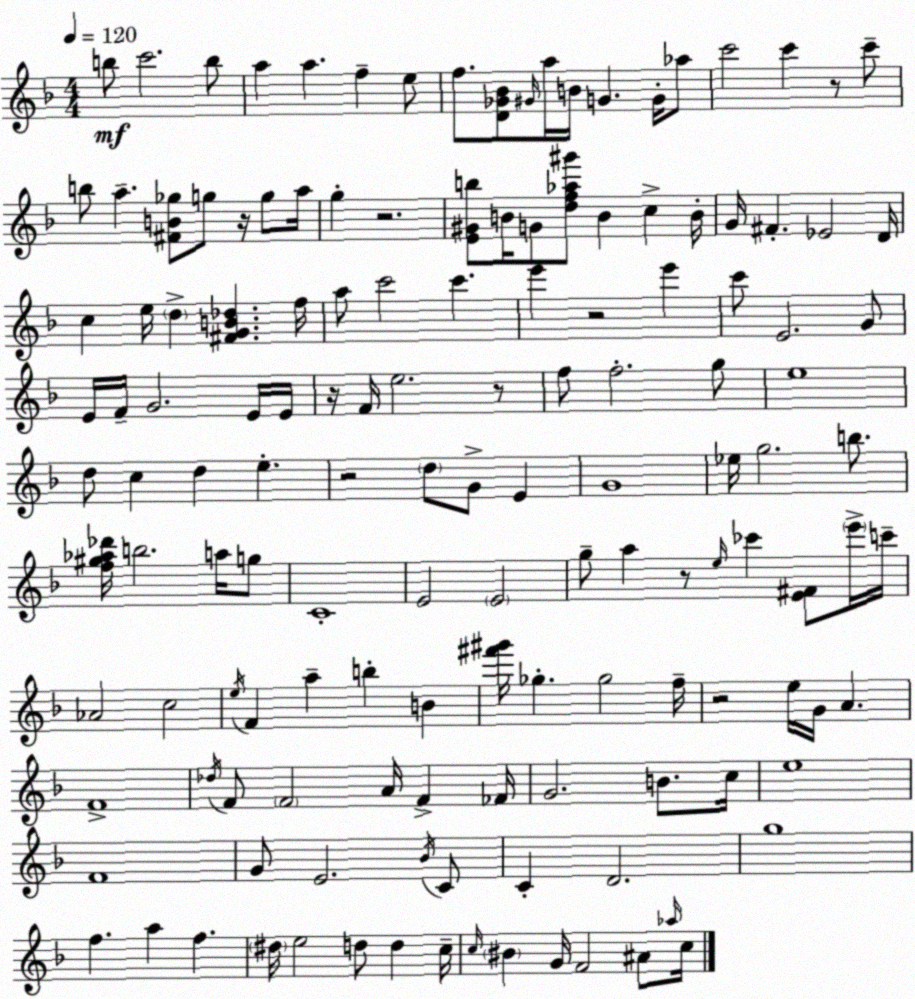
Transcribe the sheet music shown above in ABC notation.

X:1
T:
M:4/4
L:1/8
Q:1/4=120
K:Dm
!mf!=b c'6 =b | a2 a3 !tenuto!f2 e | f3/2 [D_GB] {^G/2} a/2 =B/2 =G3 .=G/2 _a | c'4 c'2 z !tenuto!c' |
=b !tenuto!a3 [^F=B_g] =g z/2 =g a/2 | .g2 z6 | [E^G=b] =B/2 =G [df_a^g'] =B2 !accent!c2 .=B/2 | G/2 .^F3 _E4 D/2 |
c2 e/2 !accent!d2 [^FG=B_d]3 =f/2 | a c'4 c'3 | e'2 z4 e'2 | c' E6 G |
E/2 !tenuto!F/2 G6 E/2 E/2 | z/2 F/2 e6 z | f .f6 g | e8 |
d c2 d2 .e3 | z4 d !accent!G E2 | G8 | _e/2 g6 =b3/2 |
[f^g_a_d']/2 =b6 =a/2 =g | .C8 | E4 E4 | !tenuto!g a2 z {e/2} _c'2 [E^F] !accent!e'/2 !tenuto!=c'/2 |
_A4 c4 | {/e/2} F2 !tenuto!a2 .=b2 =B2 | [^f'^g']/2 ._g3 _g4 !tenuto!=f/2 | z4 e/2 G/2 A3 |
!accent!F8 | {/_d/2} F F4 A/2 !accent!F2 _F/2 | G6 =B3/2 c/2 | e8 |
F8 | G E6 {/B/2} C | .C2 D6 | g8 |
f3 a2 f3 | ^d/2 e4 =d =d2 !tenuto!c/2 | {c/2} ^B2 G/2 F4 ^A {_a/2} c/2 |]